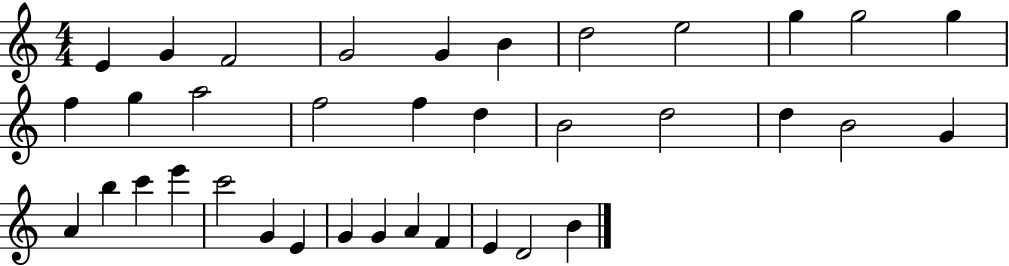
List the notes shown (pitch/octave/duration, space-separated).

E4/q G4/q F4/h G4/h G4/q B4/q D5/h E5/h G5/q G5/h G5/q F5/q G5/q A5/h F5/h F5/q D5/q B4/h D5/h D5/q B4/h G4/q A4/q B5/q C6/q E6/q C6/h G4/q E4/q G4/q G4/q A4/q F4/q E4/q D4/h B4/q